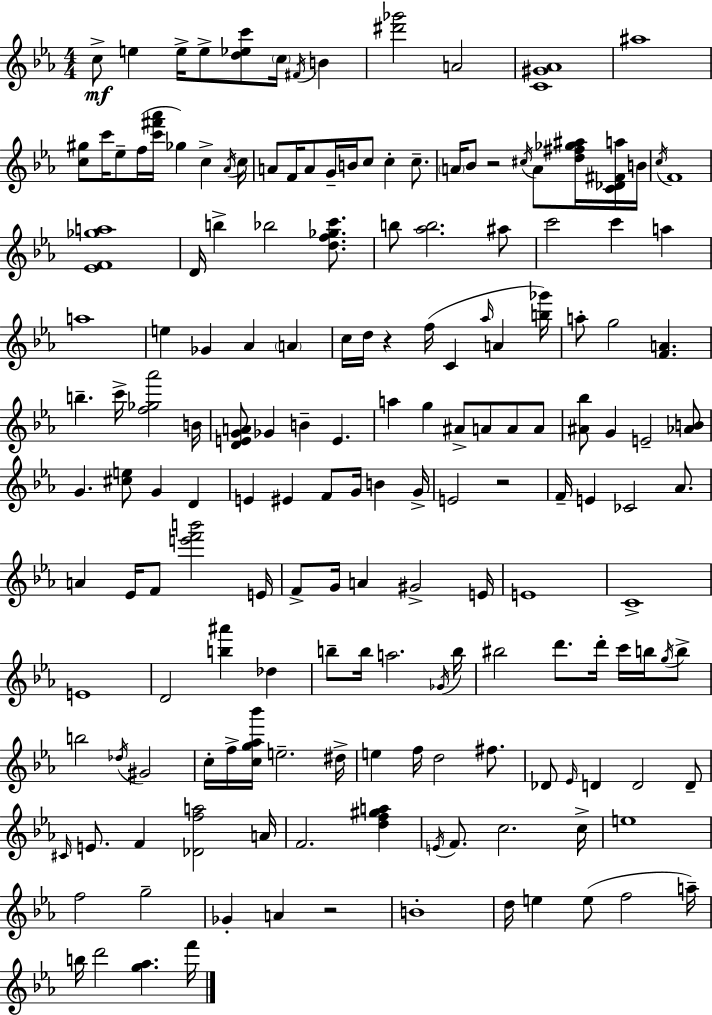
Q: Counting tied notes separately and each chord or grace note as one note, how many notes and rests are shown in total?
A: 172